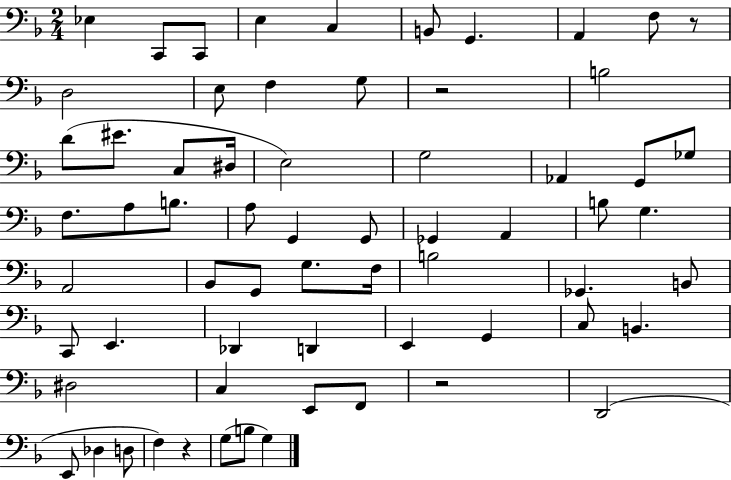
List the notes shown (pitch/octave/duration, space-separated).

Eb3/q C2/e C2/e E3/q C3/q B2/e G2/q. A2/q F3/e R/e D3/h E3/e F3/q G3/e R/h B3/h D4/e E#4/e. C3/e D#3/s E3/h G3/h Ab2/q G2/e Gb3/e F3/e. A3/e B3/e. A3/e G2/q G2/e Gb2/q A2/q B3/e G3/q. A2/h Bb2/e G2/e G3/e. F3/s B3/h Gb2/q. B2/e C2/e E2/q. Db2/q D2/q E2/q G2/q C3/e B2/q. D#3/h C3/q E2/e F2/e R/h D2/h E2/e Db3/q D3/e F3/q R/q G3/e B3/e G3/q